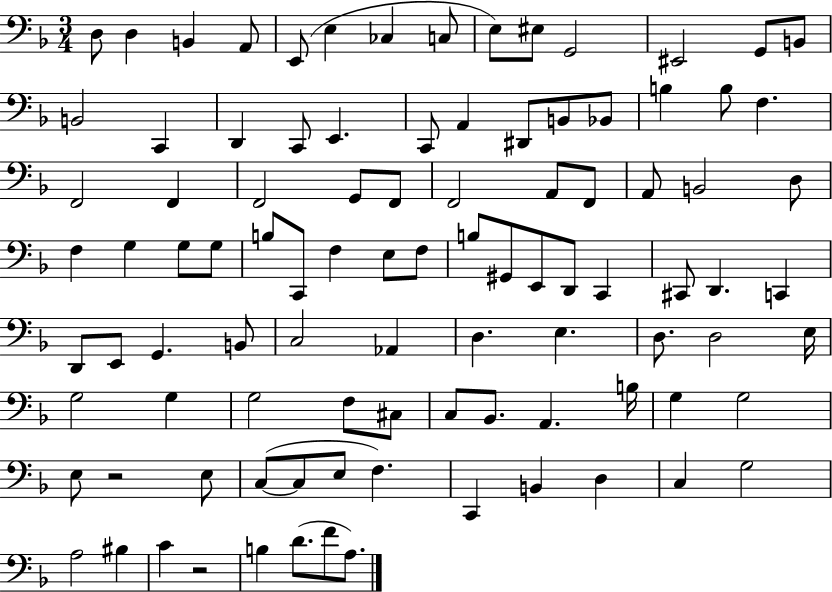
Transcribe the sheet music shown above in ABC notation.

X:1
T:
M:3/4
L:1/8
K:F clef=bass
D, D,2 =B,,2 A,, | (E,, E,2 _C,2 =C, | E,) ^E, G,,4 | ^E,,4 G,, =B,, |
=B,,4 C,,2 | D,,2 C,, E,,3 | C,, A,,2 ^D,, =B,, _B,, | =B,2 =B, F,3 |
F,,4 F,,2 | F,,4 G,, F,, | F,,4 A,, F,, | A,, =B,,4 D, |
F,2 G,2 G, G, | =B, C,, F,2 E, F, | =B, ^G,, E,, D,, C,,2 | ^C,, D,,3 =C,,2 |
D,, E,, G,,3 =B,, | C,4 _A,,2 | D,3 E,3 | D,3/2 D,4 E,/2 |
G,4 G,2 | G,4 F, ^C, | C, B,,3/2 A,,3 =B,/2 | G,2 G,4 |
E, z4 E, | (C,- C, E, F,3) | C,,2 =B,,2 D,2 | C,2 G,4 |
A,4 ^B,2 | C2 z4 | =B,2 (D3/2 F A,3/2) |]